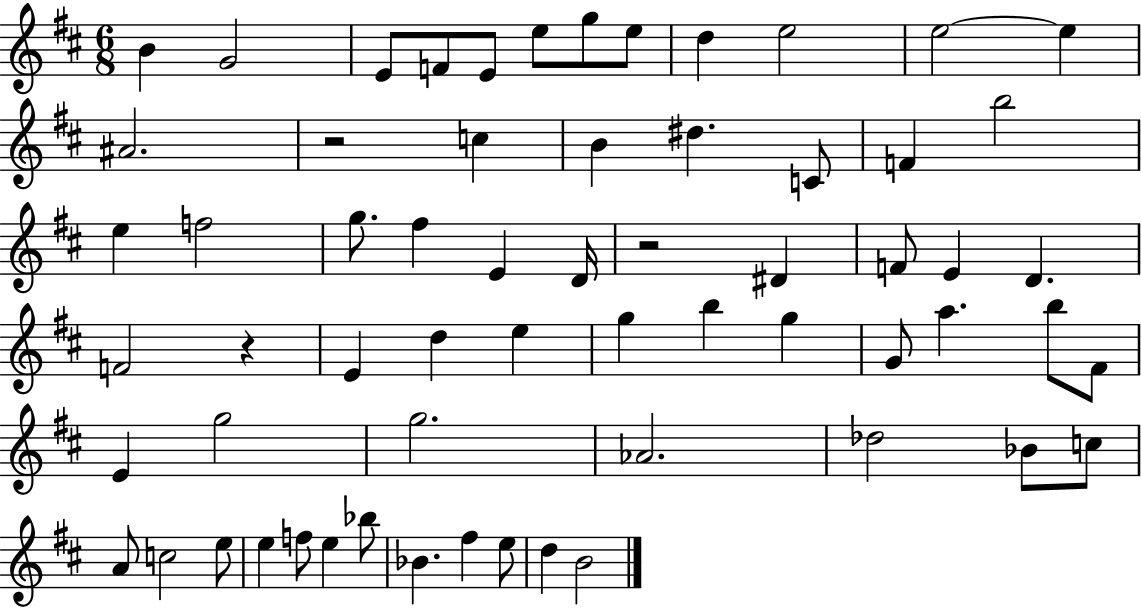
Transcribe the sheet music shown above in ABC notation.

X:1
T:
M:6/8
L:1/8
K:D
B2 G4 | E =F E e g e | d2 e4 | e4- e2 |
^A6 | z4 =c2 | B2 ^d3 =C | =F2 b4 |
e2 =f4 | g3/2 f2 E2 D/2 | z4 ^D2 | =F E2 D3 |
=F4 z2 | E2 d2 e2 | g2 b2 g2 | G a3 b F |
E2 g4 | g6 | _A6 | _d4 _B =c |
A =c4 e | e2 =f e2 _b | _B3 f2 e | d2 B4 |]